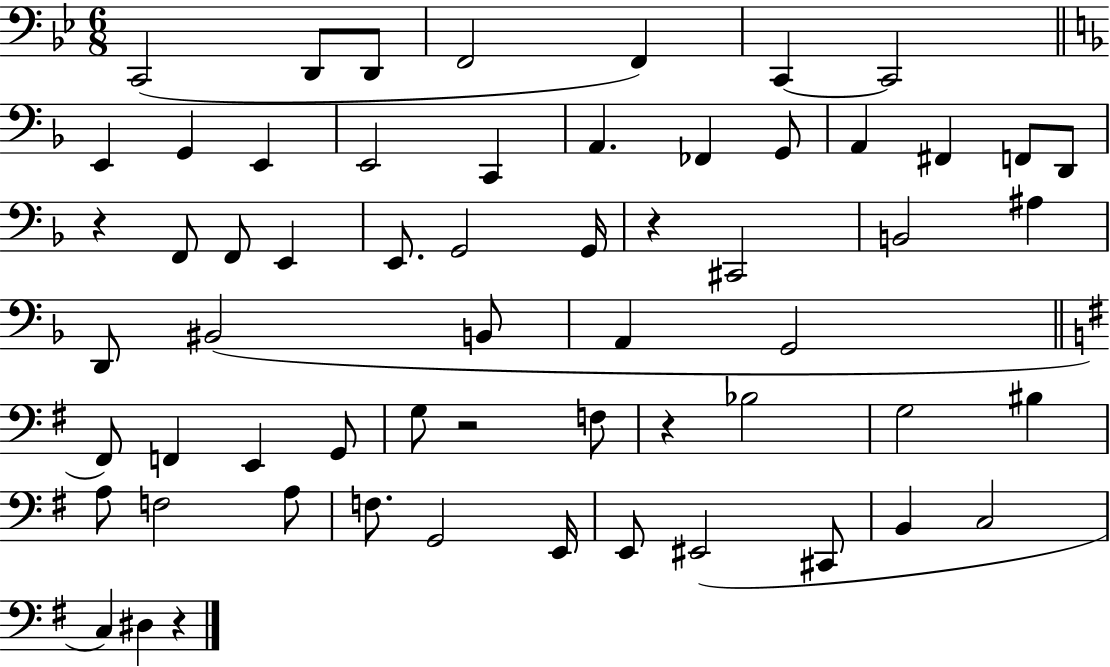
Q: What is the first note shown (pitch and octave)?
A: C2